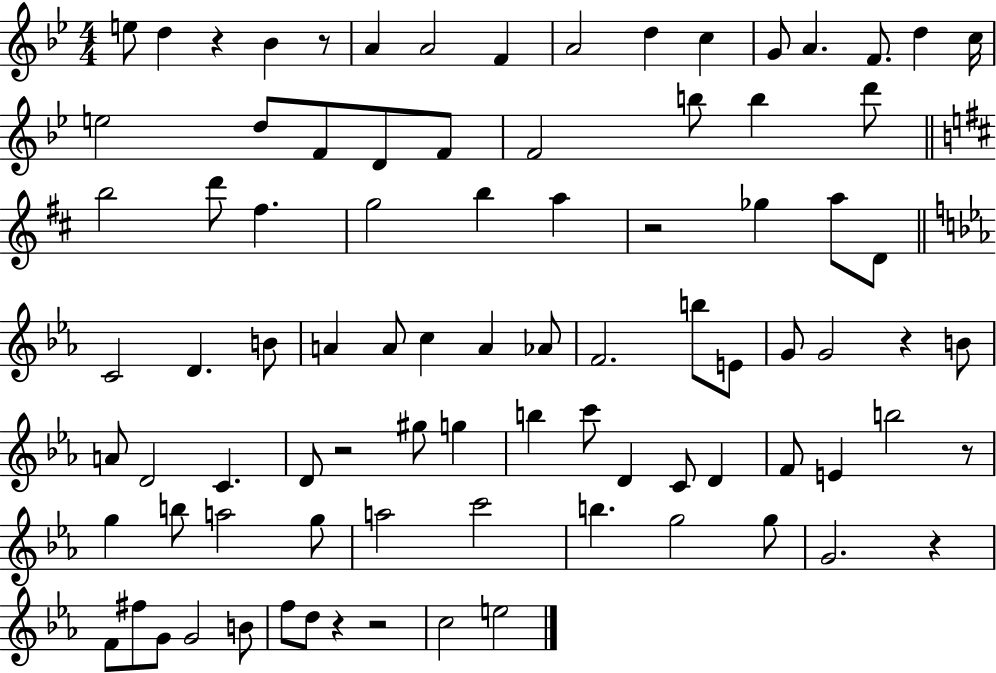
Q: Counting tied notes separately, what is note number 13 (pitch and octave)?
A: D5